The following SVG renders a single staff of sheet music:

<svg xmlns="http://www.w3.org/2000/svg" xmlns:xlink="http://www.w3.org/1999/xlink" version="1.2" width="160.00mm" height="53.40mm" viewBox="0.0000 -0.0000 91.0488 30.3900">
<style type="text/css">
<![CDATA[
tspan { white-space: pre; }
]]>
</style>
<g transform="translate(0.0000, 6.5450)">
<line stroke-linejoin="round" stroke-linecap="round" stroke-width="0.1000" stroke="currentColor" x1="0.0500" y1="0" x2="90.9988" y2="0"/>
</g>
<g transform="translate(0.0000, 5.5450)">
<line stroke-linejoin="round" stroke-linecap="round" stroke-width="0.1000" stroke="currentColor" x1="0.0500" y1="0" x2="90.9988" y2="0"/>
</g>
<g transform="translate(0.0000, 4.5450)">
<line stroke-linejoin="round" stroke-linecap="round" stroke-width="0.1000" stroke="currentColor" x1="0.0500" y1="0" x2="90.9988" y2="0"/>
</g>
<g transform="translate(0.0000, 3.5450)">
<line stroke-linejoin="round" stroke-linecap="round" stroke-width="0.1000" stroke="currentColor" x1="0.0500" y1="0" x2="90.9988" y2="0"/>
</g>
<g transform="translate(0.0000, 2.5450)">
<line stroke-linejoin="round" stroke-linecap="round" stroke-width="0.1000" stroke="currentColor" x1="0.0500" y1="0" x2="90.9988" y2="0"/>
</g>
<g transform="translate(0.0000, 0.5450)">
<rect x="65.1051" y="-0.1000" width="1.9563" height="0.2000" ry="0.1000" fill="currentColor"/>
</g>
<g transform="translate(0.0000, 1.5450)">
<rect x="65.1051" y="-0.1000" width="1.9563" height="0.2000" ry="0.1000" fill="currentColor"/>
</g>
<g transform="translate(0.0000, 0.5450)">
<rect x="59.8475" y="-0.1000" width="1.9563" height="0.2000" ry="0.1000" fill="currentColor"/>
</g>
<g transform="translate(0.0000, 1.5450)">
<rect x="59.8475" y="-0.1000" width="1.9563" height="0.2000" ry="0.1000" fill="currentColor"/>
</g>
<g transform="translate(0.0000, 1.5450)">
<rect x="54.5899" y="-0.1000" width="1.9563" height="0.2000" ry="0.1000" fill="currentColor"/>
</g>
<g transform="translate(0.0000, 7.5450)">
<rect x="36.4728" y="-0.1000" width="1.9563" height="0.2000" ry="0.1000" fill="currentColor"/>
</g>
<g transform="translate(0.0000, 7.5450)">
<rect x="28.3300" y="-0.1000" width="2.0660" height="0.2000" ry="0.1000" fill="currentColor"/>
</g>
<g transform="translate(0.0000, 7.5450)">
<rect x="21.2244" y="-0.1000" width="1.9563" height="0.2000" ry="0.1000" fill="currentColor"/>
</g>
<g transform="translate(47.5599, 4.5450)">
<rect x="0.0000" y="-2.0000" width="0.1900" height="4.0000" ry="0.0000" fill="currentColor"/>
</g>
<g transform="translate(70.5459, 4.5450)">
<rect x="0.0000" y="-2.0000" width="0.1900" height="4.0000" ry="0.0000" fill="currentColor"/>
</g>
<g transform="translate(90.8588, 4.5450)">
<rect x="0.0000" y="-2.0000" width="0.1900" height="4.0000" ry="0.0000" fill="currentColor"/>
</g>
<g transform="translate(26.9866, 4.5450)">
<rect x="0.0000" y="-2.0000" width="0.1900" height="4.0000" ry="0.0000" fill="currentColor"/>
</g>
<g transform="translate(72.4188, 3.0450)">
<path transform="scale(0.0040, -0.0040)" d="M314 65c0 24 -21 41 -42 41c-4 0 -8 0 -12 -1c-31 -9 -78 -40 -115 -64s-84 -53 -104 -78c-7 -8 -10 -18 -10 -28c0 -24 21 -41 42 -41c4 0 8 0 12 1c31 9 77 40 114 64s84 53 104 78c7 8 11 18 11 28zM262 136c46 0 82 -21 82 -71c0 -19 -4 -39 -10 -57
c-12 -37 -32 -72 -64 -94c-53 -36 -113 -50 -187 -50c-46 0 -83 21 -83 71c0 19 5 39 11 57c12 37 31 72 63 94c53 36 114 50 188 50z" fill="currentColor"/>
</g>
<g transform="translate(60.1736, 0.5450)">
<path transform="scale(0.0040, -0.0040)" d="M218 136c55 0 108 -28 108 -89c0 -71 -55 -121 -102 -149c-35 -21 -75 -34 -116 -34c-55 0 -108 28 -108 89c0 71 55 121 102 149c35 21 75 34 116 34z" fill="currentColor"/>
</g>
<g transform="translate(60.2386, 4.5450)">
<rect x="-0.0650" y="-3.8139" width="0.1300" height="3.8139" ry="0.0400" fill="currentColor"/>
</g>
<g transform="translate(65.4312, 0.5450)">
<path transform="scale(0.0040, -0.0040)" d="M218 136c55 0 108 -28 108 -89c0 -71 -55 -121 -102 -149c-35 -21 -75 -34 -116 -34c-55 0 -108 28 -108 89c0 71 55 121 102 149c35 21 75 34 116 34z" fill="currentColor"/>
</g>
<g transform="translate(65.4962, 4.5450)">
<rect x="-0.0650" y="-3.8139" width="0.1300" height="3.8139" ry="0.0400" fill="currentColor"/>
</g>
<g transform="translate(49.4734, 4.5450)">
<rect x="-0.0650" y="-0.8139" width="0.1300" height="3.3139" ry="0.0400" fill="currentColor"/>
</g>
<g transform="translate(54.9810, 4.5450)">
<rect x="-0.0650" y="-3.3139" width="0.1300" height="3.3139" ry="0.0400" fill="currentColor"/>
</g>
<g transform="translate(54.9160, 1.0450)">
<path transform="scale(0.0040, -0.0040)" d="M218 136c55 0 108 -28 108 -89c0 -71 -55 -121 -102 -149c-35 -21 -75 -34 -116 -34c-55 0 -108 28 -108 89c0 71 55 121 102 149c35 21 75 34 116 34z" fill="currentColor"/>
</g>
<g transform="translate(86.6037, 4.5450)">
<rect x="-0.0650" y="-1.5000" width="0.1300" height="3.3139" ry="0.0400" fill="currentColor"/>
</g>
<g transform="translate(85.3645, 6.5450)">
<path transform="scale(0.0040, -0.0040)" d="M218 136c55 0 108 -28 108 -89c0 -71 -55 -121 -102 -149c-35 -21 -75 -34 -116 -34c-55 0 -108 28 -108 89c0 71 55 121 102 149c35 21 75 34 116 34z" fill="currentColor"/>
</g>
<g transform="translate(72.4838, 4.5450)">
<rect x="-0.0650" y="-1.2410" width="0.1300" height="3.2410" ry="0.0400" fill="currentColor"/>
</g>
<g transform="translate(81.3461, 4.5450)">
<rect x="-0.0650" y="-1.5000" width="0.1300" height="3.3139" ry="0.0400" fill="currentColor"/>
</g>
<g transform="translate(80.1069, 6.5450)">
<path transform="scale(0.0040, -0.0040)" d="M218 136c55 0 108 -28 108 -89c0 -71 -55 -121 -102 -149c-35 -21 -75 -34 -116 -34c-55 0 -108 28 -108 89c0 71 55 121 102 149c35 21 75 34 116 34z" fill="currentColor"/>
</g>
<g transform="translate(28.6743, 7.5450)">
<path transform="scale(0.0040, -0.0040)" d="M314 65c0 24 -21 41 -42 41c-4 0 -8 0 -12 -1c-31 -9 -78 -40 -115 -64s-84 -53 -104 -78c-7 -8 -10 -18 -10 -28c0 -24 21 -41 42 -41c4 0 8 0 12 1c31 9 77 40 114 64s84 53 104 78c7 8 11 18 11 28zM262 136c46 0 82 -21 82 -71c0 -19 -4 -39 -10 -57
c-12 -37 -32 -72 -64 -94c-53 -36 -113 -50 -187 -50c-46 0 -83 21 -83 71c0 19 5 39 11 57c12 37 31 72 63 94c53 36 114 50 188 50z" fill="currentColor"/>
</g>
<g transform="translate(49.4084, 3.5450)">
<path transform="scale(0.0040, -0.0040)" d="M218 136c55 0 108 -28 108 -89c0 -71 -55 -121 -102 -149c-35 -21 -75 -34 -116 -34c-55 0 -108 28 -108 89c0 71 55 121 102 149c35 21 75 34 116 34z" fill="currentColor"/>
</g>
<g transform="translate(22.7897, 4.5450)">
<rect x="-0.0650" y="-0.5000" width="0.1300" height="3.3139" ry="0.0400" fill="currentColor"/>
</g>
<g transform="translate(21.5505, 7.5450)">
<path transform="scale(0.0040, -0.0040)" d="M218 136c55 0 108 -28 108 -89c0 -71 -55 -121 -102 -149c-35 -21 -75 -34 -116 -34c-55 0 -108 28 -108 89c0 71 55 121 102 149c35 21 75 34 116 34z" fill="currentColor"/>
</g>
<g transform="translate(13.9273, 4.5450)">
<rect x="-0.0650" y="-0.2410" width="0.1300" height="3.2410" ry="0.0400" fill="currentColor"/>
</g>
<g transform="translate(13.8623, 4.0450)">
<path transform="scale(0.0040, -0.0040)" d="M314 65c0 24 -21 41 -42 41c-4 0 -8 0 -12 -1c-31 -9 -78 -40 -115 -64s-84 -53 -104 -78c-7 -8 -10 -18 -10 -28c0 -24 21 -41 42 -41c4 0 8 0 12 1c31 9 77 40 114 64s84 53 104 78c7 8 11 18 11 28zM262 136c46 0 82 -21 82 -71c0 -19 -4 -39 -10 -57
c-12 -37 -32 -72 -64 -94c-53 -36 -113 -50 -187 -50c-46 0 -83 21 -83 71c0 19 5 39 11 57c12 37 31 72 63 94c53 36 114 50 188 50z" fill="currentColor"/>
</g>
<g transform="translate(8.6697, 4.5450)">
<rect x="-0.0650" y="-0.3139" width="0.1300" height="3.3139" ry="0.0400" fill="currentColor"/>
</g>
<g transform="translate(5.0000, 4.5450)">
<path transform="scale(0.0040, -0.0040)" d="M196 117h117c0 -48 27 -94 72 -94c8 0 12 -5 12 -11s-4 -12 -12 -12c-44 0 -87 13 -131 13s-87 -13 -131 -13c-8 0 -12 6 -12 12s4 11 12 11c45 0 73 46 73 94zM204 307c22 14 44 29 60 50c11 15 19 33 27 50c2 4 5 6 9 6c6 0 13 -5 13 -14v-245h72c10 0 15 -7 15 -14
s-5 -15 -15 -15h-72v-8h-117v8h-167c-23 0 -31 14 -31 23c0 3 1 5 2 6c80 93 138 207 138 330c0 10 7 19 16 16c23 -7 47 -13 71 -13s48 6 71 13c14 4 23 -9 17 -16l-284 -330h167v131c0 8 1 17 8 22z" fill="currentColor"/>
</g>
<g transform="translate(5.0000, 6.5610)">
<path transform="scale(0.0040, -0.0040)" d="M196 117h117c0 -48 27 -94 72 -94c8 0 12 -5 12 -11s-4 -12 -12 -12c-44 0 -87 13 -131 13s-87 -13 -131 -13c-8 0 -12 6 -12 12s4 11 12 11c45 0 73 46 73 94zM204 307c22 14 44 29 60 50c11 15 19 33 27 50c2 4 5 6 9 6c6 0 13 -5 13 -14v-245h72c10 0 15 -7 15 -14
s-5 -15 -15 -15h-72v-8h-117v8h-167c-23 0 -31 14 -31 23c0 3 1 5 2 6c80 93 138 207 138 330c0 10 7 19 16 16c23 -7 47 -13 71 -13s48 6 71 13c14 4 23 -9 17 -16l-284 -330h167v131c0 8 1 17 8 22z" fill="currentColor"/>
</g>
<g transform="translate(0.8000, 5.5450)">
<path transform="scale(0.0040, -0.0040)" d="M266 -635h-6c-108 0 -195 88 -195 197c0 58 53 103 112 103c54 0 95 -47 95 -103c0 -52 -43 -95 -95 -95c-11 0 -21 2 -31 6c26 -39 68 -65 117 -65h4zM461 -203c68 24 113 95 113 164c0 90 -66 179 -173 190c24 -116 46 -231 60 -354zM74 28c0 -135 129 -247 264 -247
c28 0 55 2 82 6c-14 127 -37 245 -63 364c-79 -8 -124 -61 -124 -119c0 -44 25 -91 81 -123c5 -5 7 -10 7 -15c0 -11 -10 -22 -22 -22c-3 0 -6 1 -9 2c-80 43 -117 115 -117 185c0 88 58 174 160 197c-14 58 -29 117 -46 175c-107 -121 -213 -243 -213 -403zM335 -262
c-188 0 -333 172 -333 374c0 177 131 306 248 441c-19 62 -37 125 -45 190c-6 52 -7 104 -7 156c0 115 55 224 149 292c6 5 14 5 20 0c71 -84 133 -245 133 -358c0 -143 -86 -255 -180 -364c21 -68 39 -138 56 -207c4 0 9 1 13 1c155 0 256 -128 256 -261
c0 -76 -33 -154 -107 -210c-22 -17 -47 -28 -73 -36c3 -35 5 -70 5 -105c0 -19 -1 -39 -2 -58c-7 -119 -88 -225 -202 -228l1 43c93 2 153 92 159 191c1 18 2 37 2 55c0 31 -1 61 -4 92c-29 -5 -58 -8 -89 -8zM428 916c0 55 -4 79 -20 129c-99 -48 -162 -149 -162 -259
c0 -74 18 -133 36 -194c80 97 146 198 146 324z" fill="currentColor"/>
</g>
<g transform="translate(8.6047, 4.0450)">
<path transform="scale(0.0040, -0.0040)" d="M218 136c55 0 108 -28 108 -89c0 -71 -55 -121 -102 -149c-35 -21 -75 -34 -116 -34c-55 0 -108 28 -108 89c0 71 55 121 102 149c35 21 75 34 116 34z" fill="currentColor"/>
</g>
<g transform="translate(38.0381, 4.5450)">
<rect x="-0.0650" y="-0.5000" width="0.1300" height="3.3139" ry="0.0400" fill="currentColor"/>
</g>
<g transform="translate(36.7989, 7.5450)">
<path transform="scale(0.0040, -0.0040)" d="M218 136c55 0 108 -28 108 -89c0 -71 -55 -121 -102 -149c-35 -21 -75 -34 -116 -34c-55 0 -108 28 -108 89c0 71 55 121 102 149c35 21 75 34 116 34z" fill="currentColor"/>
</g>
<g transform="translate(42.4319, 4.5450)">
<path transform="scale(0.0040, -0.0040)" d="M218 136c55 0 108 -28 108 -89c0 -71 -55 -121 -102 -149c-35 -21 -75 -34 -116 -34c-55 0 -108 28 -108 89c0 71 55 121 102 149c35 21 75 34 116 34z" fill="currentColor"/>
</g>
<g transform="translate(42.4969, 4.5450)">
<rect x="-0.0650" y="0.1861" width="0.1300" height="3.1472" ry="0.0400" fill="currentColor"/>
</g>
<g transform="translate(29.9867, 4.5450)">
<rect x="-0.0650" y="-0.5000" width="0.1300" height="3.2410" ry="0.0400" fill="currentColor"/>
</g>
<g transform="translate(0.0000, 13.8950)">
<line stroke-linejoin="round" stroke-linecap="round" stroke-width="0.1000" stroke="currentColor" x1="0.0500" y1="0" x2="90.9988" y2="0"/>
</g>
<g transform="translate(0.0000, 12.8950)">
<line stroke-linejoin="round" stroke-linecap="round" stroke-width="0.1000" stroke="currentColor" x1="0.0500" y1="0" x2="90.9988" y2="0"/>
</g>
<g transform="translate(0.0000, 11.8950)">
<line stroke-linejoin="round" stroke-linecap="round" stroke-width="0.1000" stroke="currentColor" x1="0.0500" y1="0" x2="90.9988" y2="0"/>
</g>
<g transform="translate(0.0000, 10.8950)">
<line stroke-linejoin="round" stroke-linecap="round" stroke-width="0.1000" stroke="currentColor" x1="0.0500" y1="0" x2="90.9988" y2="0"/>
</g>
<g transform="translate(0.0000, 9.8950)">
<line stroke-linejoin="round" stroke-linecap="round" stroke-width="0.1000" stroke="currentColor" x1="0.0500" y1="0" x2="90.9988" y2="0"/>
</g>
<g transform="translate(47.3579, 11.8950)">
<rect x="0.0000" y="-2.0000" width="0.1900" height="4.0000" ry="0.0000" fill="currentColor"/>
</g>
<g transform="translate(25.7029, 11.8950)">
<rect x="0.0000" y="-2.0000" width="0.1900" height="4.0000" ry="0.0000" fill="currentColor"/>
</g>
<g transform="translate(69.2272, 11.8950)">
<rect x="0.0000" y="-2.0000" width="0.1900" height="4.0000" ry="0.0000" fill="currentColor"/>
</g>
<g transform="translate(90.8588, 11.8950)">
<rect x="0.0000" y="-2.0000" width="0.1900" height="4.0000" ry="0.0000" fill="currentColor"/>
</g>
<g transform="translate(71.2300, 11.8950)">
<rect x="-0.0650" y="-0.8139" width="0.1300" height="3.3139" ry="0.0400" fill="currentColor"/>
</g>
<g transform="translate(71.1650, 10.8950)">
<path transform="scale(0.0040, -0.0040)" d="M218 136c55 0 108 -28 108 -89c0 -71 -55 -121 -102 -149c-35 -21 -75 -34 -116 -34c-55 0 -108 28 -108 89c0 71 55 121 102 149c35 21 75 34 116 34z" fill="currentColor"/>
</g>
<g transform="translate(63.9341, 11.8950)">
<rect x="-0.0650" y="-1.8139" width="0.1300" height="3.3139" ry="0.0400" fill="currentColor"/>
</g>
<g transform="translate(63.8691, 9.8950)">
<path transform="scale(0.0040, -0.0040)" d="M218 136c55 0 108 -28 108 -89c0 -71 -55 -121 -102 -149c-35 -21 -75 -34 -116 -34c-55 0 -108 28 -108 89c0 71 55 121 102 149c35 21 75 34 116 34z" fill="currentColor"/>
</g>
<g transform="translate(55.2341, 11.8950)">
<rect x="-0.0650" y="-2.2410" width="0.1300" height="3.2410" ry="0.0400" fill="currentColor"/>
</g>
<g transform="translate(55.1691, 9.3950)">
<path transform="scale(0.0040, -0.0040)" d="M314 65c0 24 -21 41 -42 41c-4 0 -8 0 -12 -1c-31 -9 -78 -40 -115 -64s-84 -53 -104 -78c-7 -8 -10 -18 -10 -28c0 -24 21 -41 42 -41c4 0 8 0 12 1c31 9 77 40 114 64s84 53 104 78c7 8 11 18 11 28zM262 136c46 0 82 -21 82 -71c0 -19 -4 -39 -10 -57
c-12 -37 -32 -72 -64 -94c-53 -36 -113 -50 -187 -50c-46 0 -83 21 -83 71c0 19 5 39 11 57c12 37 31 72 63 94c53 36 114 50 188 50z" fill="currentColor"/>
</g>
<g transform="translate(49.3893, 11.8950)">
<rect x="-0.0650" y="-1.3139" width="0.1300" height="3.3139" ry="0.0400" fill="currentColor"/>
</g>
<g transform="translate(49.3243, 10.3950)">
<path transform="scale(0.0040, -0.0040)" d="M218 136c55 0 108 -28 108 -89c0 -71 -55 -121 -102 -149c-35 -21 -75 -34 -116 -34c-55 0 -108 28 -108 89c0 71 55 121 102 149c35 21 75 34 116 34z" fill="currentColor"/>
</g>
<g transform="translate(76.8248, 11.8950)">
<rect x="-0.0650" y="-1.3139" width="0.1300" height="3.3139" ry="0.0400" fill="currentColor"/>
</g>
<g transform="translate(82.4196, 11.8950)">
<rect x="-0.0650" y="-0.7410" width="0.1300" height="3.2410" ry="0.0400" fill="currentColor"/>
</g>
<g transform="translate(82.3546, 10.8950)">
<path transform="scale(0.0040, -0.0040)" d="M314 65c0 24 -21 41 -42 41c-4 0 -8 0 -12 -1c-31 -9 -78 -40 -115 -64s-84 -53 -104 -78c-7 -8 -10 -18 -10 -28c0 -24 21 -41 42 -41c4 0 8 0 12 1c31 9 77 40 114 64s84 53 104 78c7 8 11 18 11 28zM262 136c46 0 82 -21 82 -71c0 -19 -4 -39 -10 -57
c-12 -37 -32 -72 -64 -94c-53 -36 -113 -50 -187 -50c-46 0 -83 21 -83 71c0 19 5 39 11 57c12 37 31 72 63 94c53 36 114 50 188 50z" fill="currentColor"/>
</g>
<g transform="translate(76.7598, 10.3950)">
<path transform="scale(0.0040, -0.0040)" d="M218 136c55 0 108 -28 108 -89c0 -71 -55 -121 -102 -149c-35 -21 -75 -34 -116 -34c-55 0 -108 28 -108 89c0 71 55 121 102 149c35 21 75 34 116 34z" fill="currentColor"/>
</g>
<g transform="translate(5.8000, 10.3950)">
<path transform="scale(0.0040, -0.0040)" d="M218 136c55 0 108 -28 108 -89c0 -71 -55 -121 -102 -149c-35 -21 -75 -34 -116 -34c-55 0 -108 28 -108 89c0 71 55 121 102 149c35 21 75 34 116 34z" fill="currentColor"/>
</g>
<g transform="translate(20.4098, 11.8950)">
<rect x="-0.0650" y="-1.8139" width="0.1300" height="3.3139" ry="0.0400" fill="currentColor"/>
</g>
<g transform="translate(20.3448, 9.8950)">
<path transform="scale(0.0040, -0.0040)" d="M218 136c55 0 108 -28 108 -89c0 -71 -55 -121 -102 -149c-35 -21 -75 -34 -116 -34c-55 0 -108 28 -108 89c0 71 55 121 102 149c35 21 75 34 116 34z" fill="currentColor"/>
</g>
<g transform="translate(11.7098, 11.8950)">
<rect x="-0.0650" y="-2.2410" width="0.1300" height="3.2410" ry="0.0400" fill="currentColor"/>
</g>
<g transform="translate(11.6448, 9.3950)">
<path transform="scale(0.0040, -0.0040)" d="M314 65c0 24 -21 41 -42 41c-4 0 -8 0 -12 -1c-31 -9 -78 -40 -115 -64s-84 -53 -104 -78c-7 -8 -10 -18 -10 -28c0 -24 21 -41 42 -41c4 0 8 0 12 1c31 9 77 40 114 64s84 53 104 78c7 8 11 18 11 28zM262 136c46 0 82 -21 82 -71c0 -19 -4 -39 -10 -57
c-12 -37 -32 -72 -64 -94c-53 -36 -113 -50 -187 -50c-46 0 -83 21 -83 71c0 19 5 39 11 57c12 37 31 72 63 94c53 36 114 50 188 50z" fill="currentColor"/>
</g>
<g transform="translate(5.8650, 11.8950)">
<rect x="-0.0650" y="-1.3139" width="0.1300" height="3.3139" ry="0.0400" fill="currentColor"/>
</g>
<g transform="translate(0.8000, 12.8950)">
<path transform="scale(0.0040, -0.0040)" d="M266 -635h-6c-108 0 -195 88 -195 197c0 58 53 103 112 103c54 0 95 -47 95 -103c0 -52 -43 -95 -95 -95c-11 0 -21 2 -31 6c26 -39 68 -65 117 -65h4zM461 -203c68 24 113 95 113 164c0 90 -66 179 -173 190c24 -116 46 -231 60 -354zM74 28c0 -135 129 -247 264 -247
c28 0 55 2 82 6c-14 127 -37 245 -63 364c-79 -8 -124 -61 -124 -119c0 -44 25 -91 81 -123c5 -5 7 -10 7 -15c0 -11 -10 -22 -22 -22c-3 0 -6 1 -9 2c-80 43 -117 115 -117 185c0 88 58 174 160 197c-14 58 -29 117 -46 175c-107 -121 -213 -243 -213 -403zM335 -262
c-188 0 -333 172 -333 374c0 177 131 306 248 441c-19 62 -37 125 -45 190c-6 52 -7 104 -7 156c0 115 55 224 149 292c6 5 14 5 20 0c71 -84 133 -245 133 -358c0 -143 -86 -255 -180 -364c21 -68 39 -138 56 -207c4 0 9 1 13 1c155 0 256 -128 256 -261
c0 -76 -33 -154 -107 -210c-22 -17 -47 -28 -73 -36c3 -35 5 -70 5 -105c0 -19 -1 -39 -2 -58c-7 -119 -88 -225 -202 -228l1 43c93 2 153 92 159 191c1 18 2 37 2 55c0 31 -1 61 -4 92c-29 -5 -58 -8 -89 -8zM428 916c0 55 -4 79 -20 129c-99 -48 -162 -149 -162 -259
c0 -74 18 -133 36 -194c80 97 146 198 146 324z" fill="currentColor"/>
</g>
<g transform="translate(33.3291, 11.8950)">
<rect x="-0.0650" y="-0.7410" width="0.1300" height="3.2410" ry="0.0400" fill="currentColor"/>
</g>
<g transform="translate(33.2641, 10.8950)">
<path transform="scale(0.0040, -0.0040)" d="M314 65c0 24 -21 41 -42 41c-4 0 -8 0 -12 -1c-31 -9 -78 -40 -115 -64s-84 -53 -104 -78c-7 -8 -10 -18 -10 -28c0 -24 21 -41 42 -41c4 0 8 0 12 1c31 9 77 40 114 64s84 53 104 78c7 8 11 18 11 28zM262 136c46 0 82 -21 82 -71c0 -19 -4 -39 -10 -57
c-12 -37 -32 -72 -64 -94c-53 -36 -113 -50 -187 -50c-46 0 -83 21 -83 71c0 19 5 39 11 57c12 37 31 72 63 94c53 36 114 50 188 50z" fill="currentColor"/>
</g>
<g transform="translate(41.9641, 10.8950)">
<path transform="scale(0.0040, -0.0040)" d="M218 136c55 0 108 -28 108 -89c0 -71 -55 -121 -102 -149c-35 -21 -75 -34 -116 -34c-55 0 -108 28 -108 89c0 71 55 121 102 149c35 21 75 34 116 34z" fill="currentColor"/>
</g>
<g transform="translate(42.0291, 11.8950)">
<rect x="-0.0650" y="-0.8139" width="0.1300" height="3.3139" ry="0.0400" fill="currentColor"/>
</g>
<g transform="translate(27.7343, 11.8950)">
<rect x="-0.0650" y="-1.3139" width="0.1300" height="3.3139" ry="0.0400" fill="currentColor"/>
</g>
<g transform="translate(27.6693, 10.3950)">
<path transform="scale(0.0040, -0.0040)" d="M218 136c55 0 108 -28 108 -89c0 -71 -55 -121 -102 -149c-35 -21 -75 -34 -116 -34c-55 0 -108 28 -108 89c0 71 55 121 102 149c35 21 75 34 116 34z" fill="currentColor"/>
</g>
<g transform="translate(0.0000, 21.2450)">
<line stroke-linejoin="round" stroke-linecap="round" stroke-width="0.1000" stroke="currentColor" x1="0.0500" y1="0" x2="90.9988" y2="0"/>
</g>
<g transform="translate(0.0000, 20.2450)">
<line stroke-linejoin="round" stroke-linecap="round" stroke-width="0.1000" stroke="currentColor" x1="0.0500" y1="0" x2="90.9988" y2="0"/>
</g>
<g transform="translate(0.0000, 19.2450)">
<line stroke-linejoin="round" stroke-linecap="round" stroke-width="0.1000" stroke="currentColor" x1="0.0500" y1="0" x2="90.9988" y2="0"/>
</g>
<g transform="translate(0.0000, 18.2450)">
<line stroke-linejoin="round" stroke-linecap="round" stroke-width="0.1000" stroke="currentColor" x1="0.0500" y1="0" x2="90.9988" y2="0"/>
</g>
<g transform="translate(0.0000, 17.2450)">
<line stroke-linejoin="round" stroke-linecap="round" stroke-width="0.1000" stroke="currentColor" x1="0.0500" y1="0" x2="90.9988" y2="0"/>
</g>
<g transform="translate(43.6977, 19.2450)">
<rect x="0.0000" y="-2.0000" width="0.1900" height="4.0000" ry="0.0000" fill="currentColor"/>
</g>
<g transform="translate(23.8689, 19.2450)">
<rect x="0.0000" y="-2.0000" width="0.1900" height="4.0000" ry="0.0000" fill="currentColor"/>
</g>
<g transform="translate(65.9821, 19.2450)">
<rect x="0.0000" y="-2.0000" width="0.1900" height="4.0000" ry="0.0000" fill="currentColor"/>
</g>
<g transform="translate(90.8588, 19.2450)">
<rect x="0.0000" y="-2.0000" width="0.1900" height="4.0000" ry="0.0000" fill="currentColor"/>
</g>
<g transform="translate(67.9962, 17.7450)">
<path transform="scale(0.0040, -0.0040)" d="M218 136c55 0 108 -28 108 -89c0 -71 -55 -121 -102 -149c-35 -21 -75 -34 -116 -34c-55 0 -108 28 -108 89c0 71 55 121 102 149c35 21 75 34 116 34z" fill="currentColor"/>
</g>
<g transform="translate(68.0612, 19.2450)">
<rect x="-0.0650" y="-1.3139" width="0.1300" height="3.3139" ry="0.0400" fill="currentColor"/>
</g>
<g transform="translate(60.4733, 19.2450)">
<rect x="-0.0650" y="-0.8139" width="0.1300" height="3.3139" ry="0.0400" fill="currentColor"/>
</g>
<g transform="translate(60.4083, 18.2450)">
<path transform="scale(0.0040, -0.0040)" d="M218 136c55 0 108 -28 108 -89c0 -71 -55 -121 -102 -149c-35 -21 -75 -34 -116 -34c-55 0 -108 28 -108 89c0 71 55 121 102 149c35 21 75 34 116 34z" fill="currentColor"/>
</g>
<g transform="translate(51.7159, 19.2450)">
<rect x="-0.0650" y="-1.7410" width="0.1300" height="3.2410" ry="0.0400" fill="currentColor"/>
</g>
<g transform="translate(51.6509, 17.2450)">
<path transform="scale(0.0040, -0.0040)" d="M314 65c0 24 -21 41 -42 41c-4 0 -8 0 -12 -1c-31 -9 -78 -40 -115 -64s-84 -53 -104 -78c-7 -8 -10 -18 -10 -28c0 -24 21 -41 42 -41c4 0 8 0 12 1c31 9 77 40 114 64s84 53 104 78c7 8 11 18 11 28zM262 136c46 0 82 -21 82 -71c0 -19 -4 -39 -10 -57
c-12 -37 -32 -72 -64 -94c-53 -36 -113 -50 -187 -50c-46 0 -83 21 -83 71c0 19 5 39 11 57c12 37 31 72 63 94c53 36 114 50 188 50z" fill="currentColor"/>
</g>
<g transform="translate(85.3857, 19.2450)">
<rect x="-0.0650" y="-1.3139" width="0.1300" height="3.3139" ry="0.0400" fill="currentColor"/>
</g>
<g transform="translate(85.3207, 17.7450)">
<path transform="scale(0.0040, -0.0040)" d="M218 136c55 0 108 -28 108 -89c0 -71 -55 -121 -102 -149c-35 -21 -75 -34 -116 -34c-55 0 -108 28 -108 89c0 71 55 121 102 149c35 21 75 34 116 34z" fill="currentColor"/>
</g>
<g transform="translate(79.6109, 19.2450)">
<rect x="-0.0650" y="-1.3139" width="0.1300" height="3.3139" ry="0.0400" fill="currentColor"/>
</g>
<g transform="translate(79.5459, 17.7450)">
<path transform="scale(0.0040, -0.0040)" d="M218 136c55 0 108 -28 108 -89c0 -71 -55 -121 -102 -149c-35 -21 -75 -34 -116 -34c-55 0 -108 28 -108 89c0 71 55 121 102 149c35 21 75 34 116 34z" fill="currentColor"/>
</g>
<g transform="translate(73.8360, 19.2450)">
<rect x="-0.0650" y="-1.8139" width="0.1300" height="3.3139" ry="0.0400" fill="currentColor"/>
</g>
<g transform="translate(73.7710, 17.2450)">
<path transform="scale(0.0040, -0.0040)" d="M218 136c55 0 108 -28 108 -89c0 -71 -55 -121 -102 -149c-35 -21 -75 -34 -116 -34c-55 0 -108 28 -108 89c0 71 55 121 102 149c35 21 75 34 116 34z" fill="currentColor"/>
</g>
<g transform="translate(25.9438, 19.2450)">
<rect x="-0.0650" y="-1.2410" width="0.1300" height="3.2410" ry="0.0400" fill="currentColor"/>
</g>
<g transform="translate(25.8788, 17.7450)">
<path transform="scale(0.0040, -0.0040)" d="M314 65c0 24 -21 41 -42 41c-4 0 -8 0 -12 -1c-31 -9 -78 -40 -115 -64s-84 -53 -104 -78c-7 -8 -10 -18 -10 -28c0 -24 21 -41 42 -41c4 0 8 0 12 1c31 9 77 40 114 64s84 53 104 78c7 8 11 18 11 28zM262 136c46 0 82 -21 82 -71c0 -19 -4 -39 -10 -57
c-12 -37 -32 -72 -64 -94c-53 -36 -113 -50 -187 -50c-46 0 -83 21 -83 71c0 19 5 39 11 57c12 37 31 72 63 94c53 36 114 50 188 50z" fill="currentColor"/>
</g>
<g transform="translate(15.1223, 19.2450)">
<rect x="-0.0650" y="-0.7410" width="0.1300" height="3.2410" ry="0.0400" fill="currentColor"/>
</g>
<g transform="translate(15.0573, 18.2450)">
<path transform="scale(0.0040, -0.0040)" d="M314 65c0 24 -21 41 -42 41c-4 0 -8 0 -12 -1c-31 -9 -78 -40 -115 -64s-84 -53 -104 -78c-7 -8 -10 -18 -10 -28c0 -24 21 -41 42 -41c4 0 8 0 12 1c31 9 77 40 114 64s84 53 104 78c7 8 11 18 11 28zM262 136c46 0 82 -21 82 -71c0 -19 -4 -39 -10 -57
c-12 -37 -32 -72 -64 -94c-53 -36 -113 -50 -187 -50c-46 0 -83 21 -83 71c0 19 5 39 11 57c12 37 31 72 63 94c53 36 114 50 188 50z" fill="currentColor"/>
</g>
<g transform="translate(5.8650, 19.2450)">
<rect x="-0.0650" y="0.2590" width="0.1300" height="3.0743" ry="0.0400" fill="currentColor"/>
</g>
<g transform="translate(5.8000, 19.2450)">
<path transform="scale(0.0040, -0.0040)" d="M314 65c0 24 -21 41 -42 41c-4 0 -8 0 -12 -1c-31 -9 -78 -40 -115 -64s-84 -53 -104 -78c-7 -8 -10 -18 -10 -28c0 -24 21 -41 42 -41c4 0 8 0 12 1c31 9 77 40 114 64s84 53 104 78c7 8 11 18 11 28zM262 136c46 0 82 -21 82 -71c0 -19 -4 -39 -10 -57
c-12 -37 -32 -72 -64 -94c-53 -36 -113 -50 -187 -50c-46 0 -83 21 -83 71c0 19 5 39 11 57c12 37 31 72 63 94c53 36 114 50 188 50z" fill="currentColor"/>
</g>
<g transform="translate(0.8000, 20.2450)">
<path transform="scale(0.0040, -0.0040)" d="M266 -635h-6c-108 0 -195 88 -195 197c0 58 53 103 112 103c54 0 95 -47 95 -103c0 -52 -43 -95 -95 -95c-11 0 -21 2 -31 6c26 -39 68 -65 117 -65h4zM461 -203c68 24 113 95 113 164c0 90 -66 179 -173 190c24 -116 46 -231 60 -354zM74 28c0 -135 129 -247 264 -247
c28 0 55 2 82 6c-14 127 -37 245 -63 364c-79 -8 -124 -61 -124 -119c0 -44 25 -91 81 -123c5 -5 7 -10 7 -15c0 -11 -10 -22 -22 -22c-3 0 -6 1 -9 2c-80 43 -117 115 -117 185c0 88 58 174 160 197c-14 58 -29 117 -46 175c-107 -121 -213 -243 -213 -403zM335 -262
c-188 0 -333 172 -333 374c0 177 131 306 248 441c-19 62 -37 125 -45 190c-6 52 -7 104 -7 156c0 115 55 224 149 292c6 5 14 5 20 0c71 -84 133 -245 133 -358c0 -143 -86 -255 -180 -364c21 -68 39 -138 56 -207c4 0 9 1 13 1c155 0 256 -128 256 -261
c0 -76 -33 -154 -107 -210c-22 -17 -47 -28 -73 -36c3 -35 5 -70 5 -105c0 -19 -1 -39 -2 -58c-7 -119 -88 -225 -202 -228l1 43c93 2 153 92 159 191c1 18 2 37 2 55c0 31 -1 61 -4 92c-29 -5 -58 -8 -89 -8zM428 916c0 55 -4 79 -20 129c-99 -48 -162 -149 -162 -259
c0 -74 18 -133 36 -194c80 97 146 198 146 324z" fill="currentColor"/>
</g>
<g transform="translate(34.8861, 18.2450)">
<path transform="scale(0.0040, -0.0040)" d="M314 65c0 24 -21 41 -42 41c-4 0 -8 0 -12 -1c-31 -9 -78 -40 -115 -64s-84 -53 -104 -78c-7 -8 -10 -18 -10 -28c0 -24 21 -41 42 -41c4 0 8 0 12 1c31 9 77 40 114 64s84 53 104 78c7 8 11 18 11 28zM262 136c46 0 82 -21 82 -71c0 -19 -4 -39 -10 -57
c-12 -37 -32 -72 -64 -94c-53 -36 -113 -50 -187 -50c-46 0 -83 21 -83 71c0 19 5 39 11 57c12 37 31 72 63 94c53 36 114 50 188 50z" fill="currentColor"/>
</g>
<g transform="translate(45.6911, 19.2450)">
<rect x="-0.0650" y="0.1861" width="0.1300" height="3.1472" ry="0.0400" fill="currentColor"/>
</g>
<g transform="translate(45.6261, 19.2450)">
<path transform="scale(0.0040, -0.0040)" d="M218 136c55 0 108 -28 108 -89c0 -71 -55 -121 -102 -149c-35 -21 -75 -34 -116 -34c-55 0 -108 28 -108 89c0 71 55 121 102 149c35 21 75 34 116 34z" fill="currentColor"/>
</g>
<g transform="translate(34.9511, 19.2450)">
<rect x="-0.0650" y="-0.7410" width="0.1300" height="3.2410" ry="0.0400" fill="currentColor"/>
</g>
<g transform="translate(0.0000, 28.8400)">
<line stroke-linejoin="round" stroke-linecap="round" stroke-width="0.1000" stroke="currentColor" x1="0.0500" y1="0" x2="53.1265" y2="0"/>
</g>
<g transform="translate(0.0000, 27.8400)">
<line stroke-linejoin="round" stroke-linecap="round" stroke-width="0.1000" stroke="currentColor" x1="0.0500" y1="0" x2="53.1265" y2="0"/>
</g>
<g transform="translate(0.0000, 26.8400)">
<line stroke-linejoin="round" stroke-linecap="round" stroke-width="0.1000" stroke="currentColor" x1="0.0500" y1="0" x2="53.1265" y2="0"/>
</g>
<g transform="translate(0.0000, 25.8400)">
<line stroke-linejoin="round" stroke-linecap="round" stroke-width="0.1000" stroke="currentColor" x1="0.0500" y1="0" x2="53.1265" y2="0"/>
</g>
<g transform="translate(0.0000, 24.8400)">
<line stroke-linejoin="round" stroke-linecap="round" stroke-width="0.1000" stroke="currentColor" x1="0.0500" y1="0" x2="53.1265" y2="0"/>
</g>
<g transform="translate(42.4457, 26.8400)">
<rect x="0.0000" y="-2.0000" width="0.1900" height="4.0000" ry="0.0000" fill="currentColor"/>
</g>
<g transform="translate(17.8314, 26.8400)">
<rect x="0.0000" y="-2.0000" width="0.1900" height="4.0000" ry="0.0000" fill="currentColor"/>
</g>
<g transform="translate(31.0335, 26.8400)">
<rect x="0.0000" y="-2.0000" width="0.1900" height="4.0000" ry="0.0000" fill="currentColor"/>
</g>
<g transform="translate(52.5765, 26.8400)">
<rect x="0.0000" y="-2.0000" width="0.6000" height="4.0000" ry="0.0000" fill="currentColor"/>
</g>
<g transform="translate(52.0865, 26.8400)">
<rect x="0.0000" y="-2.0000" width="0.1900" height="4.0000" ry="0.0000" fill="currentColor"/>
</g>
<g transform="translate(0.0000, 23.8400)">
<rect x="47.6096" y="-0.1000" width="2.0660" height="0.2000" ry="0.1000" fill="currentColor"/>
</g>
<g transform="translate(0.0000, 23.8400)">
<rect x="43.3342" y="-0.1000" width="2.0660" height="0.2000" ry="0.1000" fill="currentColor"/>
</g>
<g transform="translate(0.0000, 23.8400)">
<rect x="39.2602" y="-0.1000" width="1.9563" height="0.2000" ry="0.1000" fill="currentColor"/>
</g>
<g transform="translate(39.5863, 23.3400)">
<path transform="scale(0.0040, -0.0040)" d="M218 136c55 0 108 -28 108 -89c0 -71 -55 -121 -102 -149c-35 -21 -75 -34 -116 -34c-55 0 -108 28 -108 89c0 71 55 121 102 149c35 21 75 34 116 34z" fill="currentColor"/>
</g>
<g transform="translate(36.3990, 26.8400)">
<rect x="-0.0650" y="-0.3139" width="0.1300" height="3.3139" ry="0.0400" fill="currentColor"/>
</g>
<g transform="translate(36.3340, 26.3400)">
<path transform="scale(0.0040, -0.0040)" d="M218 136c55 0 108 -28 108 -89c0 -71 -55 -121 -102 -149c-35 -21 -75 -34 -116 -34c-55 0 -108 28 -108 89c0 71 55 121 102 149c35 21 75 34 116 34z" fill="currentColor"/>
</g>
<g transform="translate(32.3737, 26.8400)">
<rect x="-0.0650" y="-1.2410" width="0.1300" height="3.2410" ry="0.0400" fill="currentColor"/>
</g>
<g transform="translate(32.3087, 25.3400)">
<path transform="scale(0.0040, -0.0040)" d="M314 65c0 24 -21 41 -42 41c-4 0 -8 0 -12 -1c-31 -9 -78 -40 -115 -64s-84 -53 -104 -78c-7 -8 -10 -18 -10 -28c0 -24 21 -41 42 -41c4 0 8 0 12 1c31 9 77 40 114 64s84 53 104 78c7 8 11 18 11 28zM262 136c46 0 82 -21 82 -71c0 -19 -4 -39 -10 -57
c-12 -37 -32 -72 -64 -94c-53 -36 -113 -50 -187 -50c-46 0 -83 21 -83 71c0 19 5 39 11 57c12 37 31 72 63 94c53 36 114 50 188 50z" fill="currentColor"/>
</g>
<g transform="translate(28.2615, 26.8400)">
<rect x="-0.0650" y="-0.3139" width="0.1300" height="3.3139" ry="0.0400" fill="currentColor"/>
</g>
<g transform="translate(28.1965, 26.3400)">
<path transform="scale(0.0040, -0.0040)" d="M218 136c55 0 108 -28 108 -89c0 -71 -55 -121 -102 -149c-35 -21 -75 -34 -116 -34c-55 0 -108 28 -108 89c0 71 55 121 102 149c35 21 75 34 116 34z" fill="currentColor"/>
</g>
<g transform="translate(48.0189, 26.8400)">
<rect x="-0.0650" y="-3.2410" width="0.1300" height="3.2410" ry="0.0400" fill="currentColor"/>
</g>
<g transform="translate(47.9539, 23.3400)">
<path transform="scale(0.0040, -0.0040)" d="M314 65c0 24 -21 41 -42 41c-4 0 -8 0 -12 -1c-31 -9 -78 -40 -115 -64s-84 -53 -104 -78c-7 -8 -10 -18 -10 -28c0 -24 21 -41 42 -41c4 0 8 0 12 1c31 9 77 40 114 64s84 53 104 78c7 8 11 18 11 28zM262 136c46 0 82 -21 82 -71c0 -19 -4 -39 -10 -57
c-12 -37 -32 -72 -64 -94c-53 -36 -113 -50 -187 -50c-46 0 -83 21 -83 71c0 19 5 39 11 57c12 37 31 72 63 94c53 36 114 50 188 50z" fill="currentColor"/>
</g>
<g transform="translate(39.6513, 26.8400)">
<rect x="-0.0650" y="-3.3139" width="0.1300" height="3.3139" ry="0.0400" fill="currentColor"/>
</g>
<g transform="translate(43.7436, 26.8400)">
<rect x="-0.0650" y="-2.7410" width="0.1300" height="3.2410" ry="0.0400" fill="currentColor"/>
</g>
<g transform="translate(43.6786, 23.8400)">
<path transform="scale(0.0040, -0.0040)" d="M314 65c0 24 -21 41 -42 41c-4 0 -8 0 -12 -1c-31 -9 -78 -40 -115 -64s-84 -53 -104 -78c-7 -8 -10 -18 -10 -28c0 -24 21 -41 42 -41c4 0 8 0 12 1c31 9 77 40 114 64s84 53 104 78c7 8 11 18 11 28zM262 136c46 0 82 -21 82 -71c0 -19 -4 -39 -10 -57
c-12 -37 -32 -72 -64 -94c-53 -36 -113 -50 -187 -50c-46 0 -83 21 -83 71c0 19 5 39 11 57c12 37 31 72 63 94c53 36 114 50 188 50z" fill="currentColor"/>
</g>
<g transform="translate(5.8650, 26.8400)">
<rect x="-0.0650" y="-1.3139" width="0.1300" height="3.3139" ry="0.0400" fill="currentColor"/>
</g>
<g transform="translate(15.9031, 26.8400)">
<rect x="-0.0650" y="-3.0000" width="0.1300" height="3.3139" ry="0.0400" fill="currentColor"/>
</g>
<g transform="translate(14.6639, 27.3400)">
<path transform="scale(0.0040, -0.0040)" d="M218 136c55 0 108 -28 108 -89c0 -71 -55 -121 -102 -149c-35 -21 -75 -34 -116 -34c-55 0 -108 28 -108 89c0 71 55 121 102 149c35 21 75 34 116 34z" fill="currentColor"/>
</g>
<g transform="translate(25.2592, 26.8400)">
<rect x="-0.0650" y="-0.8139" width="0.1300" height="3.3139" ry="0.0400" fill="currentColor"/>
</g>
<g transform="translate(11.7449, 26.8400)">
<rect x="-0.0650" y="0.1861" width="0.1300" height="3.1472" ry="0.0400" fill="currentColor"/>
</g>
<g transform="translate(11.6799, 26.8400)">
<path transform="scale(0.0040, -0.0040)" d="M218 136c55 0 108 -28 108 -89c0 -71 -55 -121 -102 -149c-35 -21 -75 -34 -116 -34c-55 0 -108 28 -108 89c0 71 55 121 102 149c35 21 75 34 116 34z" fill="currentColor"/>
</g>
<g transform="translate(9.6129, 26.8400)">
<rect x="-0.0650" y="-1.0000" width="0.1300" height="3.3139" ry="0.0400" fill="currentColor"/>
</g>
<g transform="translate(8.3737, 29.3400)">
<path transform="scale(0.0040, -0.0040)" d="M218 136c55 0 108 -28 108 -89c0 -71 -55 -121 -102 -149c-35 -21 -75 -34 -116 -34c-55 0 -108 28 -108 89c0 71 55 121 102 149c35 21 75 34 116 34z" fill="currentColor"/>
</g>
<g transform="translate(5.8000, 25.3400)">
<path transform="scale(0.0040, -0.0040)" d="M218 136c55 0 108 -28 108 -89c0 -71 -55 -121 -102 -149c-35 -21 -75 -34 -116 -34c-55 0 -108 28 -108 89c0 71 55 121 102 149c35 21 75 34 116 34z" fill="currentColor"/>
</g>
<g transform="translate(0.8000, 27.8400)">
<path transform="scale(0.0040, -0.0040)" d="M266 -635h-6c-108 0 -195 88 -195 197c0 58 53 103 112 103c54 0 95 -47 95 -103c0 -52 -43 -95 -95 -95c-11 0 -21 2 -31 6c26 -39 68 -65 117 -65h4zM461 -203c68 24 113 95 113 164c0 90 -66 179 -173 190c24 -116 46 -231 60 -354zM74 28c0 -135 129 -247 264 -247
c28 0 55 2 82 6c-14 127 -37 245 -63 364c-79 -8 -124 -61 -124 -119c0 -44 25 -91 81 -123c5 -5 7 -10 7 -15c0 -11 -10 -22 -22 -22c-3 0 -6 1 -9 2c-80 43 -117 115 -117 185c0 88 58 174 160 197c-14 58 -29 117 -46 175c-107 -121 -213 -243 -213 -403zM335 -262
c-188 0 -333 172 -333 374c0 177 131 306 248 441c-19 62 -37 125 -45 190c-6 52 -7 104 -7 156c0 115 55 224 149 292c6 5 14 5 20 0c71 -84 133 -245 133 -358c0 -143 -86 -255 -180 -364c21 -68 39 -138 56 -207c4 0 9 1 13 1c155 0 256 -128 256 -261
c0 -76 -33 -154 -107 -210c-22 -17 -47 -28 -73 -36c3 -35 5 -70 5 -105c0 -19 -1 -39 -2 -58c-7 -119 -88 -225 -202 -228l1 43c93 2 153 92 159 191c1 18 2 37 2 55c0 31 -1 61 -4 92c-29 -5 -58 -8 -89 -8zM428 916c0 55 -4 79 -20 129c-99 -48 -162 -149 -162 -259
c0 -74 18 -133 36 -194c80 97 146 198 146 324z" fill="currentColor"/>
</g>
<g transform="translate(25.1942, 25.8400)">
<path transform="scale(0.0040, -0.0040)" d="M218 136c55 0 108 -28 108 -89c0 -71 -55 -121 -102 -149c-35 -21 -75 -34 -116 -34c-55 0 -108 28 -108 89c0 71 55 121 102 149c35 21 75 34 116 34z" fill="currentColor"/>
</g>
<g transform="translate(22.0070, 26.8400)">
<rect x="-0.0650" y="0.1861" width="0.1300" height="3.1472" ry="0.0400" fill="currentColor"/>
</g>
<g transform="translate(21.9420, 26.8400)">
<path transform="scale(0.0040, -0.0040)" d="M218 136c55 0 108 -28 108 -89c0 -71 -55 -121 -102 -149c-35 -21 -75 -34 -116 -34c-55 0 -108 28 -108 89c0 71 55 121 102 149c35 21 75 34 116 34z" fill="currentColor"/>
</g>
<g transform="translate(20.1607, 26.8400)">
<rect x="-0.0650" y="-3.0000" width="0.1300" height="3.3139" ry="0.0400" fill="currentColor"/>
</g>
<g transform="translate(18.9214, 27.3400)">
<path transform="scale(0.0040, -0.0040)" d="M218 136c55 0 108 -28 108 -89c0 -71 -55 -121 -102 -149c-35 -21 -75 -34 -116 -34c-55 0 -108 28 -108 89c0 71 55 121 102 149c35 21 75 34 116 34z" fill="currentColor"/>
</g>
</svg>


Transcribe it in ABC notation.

X:1
T:
M:4/4
L:1/8
K:C
c2 c4 C2 | C4 C2 B2 | d2 b2 c'2 c'2 | e4 E2 E2 |
e2 g4 f2 | e2 d4 d2 | e2 g4 f2 | d2 e2 d4 |
B4 d4 | e4 d4 | B2 f4 d2 | e2 f2 e2 e2 |
e2 D2 B2 A2 | A2 B2 d2 c2 | e4 c2 b2 | a4 b4 |]